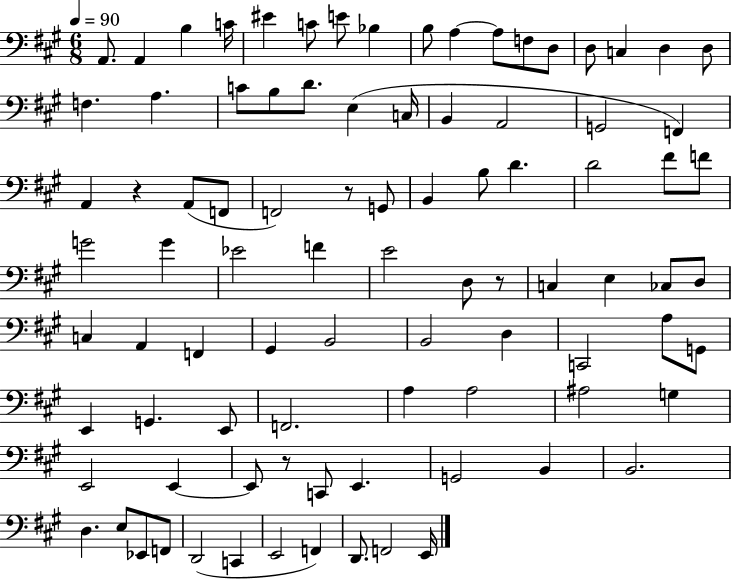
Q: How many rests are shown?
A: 4